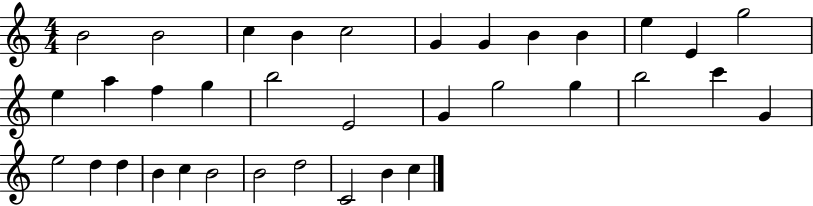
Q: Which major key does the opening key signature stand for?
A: C major